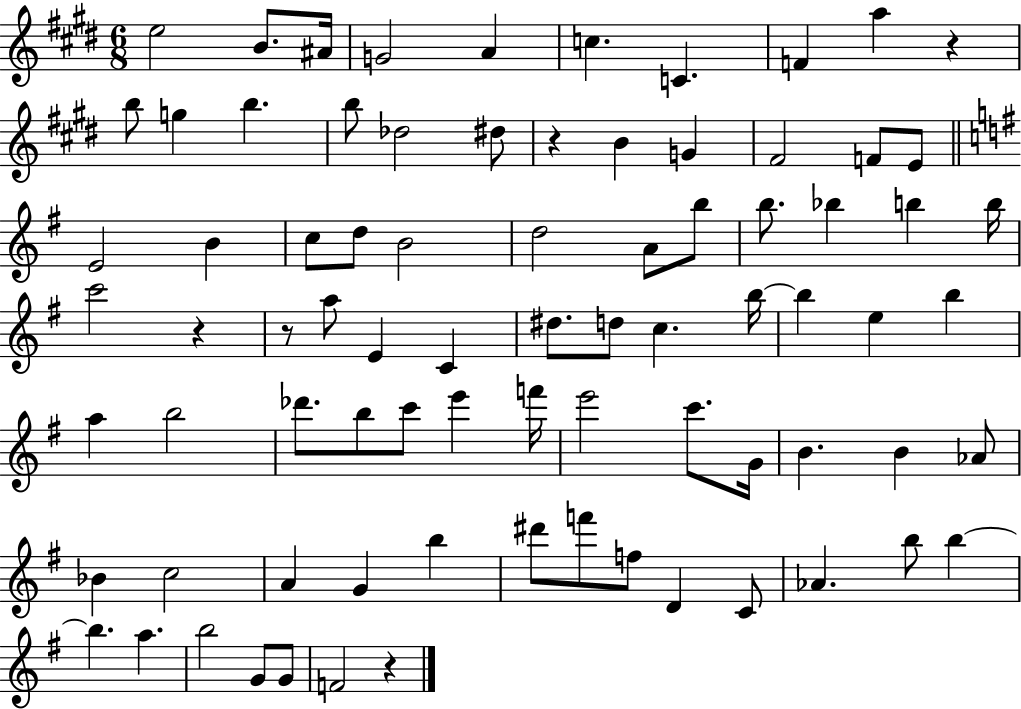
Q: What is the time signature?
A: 6/8